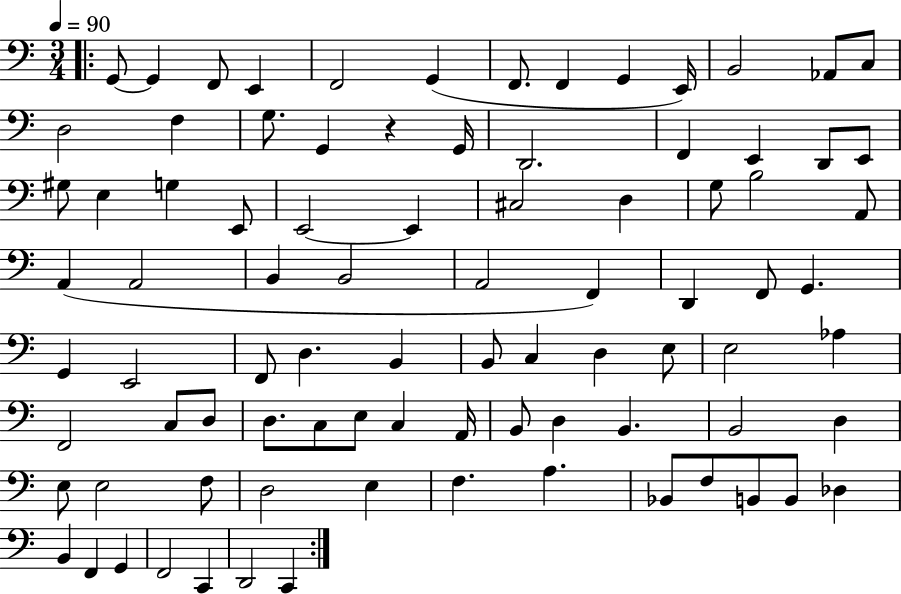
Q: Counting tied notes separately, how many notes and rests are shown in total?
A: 87